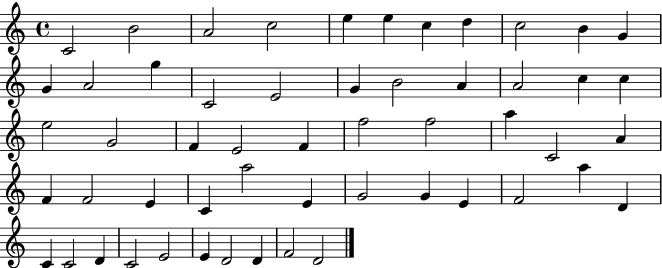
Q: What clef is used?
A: treble